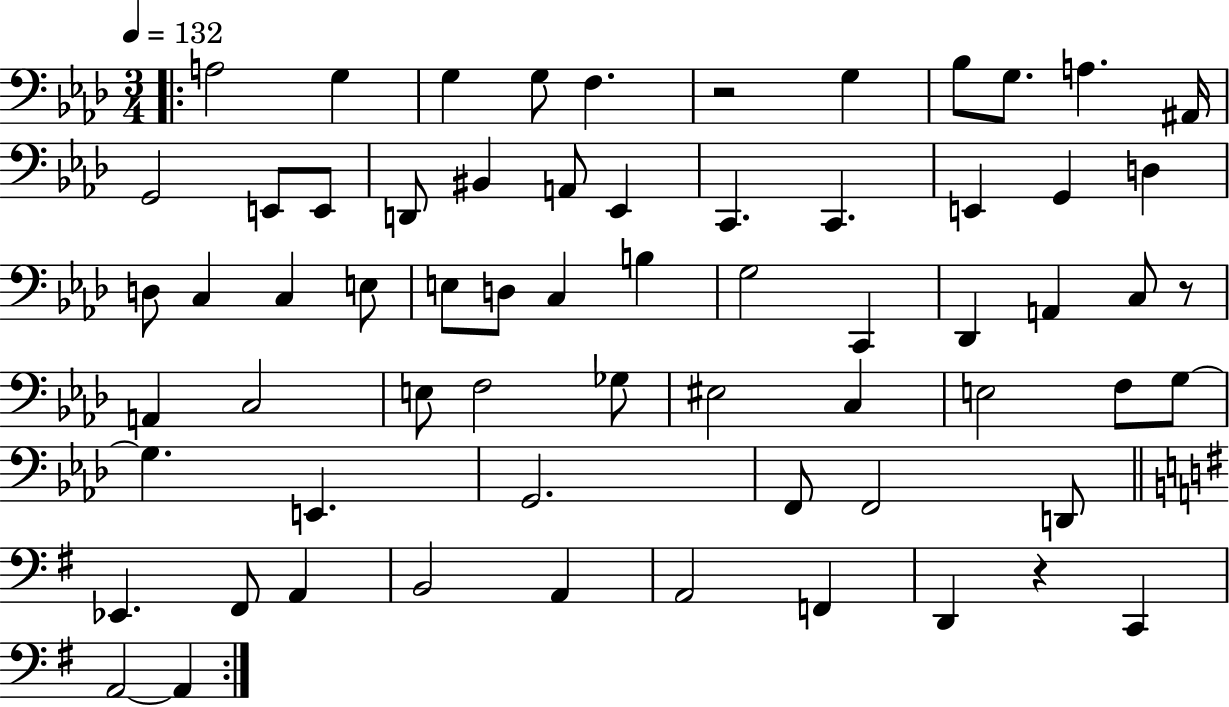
{
  \clef bass
  \numericTimeSignature
  \time 3/4
  \key aes \major
  \tempo 4 = 132
  \repeat volta 2 { \bar ".|:" a2 g4 | g4 g8 f4. | r2 g4 | bes8 g8. a4. ais,16 | \break g,2 e,8 e,8 | d,8 bis,4 a,8 ees,4 | c,4. c,4. | e,4 g,4 d4 | \break d8 c4 c4 e8 | e8 d8 c4 b4 | g2 c,4 | des,4 a,4 c8 r8 | \break a,4 c2 | e8 f2 ges8 | eis2 c4 | e2 f8 g8~ | \break g4. e,4. | g,2. | f,8 f,2 d,8 | \bar "||" \break \key g \major ees,4. fis,8 a,4 | b,2 a,4 | a,2 f,4 | d,4 r4 c,4 | \break a,2~ a,4 | }
}